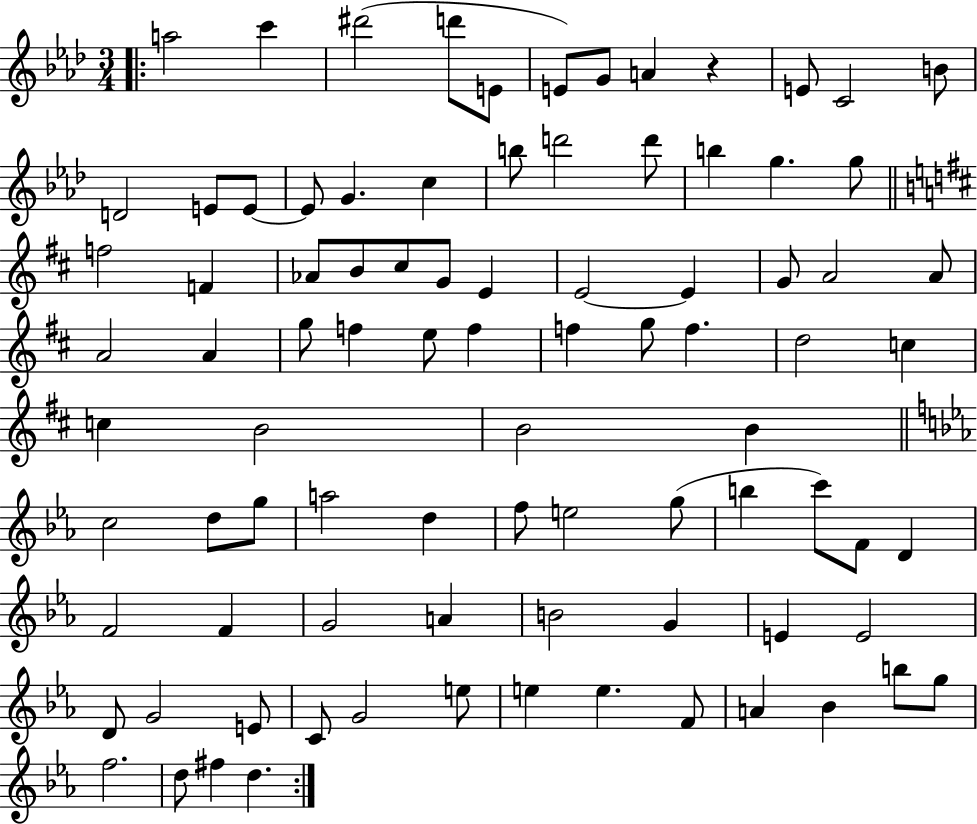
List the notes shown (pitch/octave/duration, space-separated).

A5/h C6/q D#6/h D6/e E4/e E4/e G4/e A4/q R/q E4/e C4/h B4/e D4/h E4/e E4/e E4/e G4/q. C5/q B5/e D6/h D6/e B5/q G5/q. G5/e F5/h F4/q Ab4/e B4/e C#5/e G4/e E4/q E4/h E4/q G4/e A4/h A4/e A4/h A4/q G5/e F5/q E5/e F5/q F5/q G5/e F5/q. D5/h C5/q C5/q B4/h B4/h B4/q C5/h D5/e G5/e A5/h D5/q F5/e E5/h G5/e B5/q C6/e F4/e D4/q F4/h F4/q G4/h A4/q B4/h G4/q E4/q E4/h D4/e G4/h E4/e C4/e G4/h E5/e E5/q E5/q. F4/e A4/q Bb4/q B5/e G5/e F5/h. D5/e F#5/q D5/q.